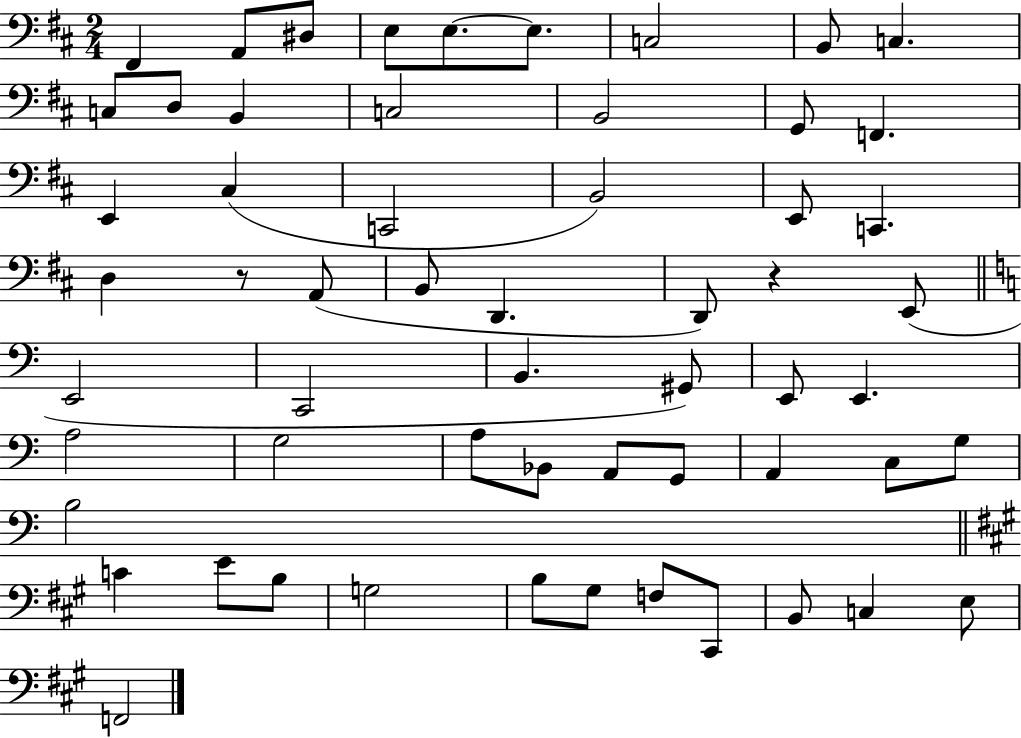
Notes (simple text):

F#2/q A2/e D#3/e E3/e E3/e. E3/e. C3/h B2/e C3/q. C3/e D3/e B2/q C3/h B2/h G2/e F2/q. E2/q C#3/q C2/h B2/h E2/e C2/q. D3/q R/e A2/e B2/e D2/q. D2/e R/q E2/e E2/h C2/h B2/q. G#2/e E2/e E2/q. A3/h G3/h A3/e Bb2/e A2/e G2/e A2/q C3/e G3/e B3/h C4/q E4/e B3/e G3/h B3/e G#3/e F3/e C#2/e B2/e C3/q E3/e F2/h